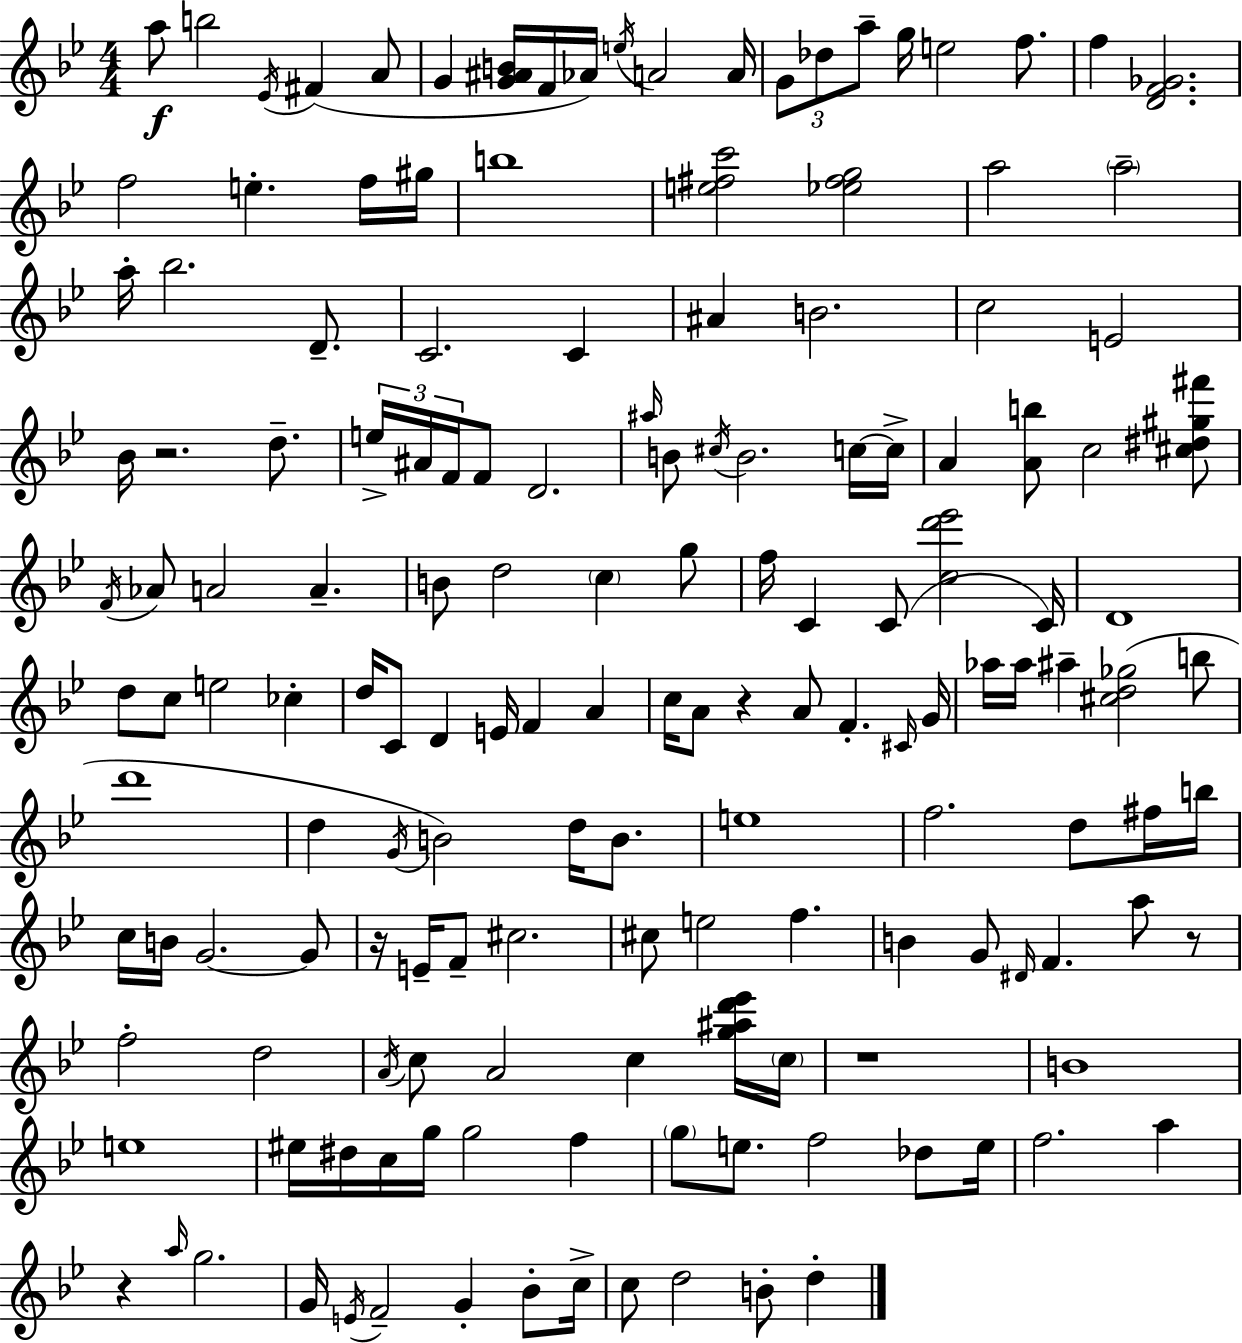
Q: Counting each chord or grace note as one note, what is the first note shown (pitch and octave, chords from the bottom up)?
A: A5